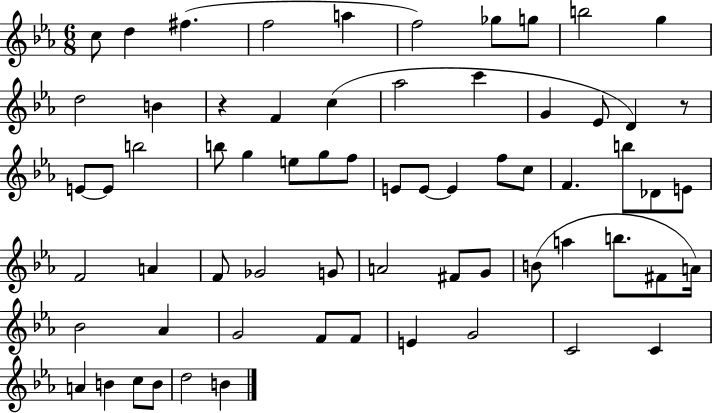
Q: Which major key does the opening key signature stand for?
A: Eb major